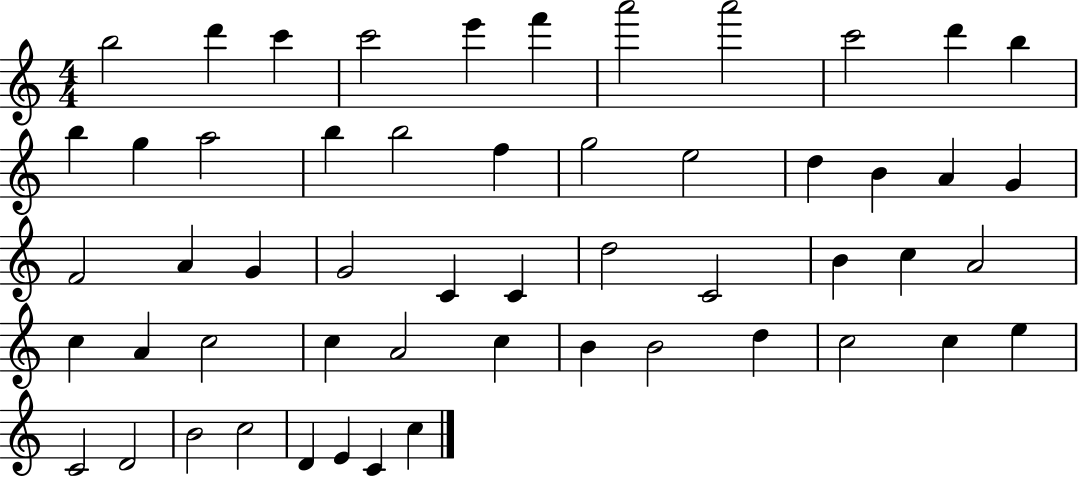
B5/h D6/q C6/q C6/h E6/q F6/q A6/h A6/h C6/h D6/q B5/q B5/q G5/q A5/h B5/q B5/h F5/q G5/h E5/h D5/q B4/q A4/q G4/q F4/h A4/q G4/q G4/h C4/q C4/q D5/h C4/h B4/q C5/q A4/h C5/q A4/q C5/h C5/q A4/h C5/q B4/q B4/h D5/q C5/h C5/q E5/q C4/h D4/h B4/h C5/h D4/q E4/q C4/q C5/q